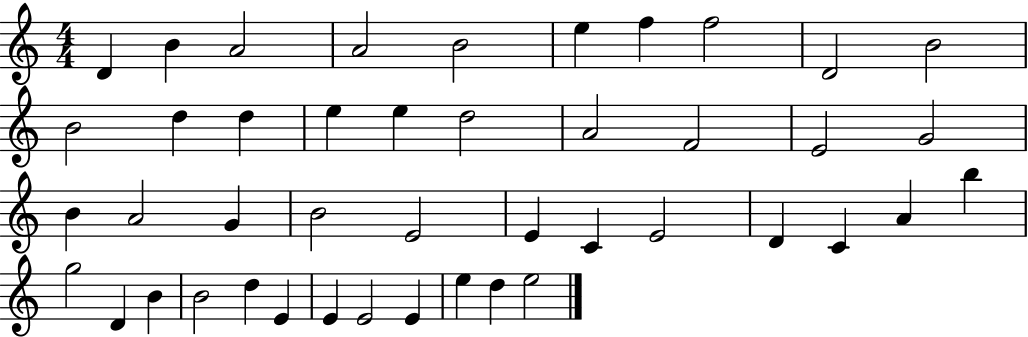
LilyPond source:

{
  \clef treble
  \numericTimeSignature
  \time 4/4
  \key c \major
  d'4 b'4 a'2 | a'2 b'2 | e''4 f''4 f''2 | d'2 b'2 | \break b'2 d''4 d''4 | e''4 e''4 d''2 | a'2 f'2 | e'2 g'2 | \break b'4 a'2 g'4 | b'2 e'2 | e'4 c'4 e'2 | d'4 c'4 a'4 b''4 | \break g''2 d'4 b'4 | b'2 d''4 e'4 | e'4 e'2 e'4 | e''4 d''4 e''2 | \break \bar "|."
}